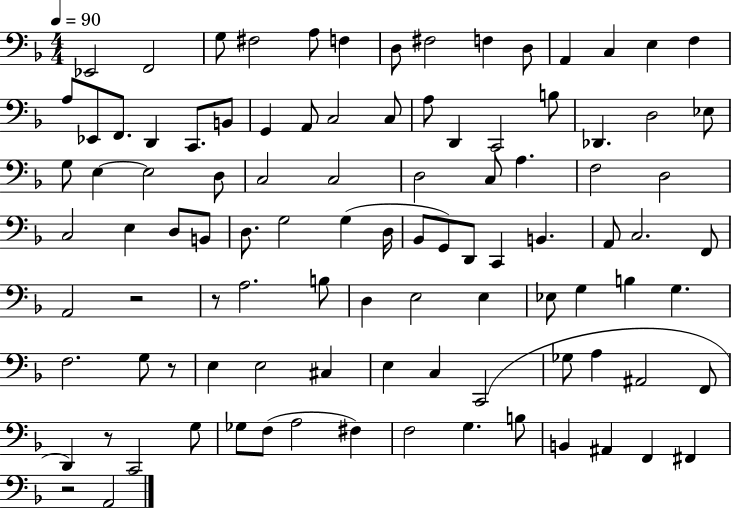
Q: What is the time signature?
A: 4/4